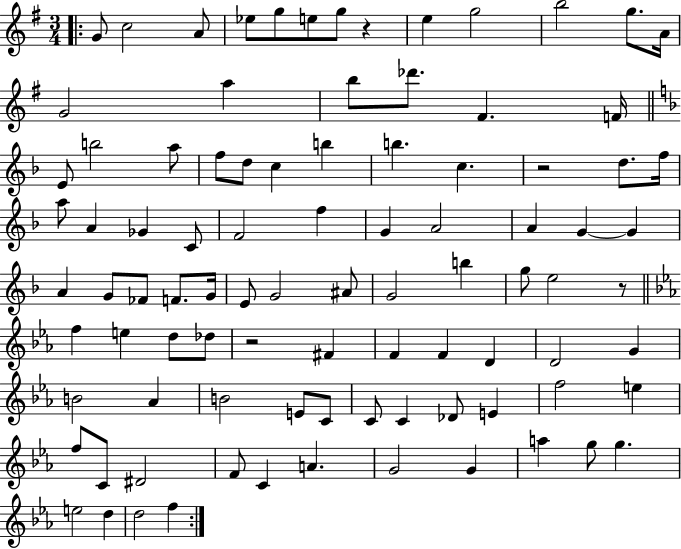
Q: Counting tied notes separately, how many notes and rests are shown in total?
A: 92